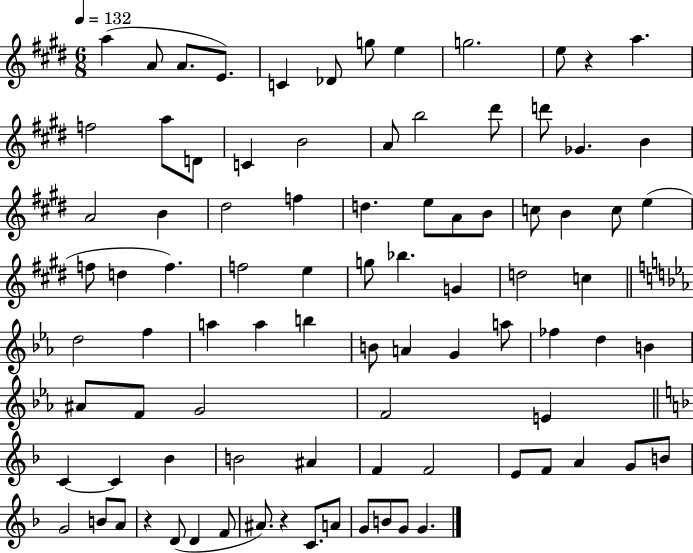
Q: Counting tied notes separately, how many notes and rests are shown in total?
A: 89